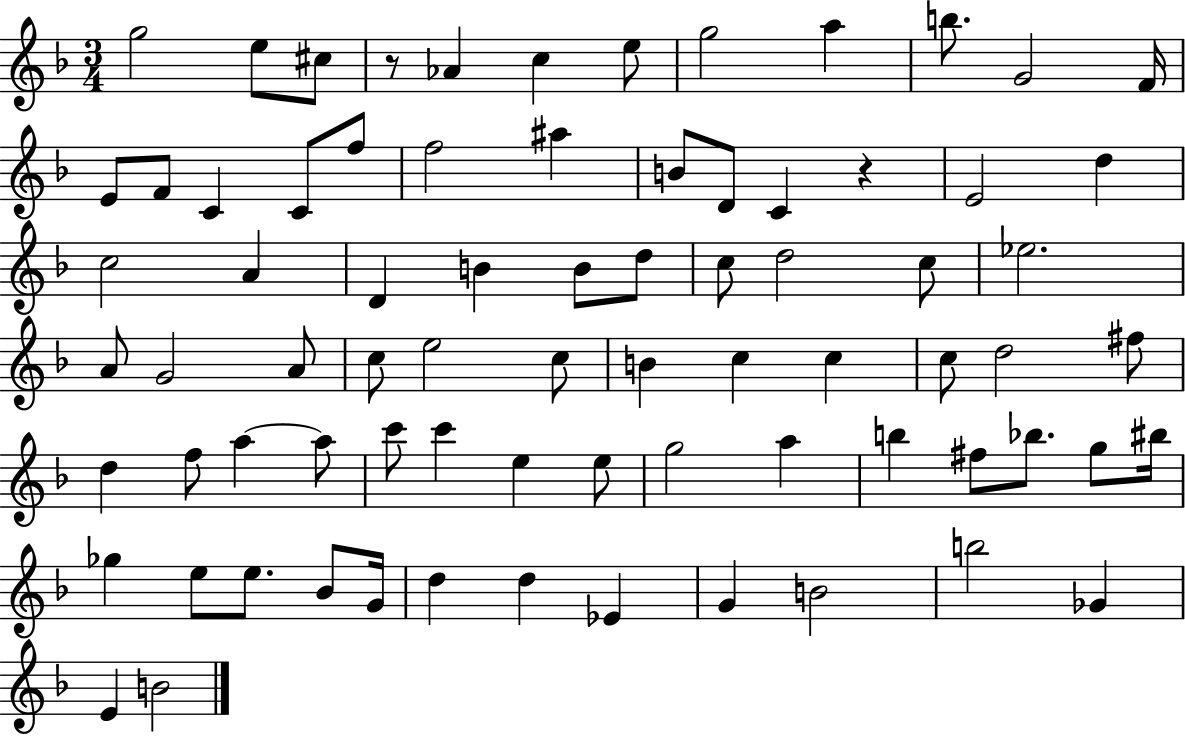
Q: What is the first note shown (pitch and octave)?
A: G5